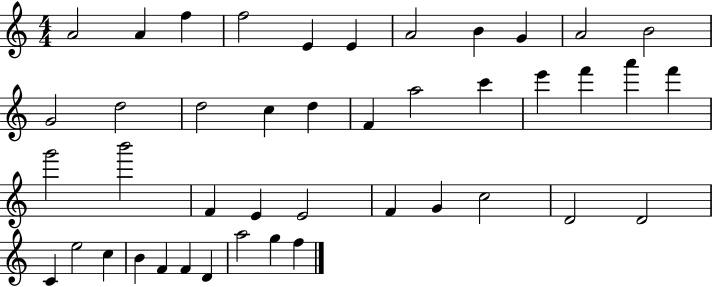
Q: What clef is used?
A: treble